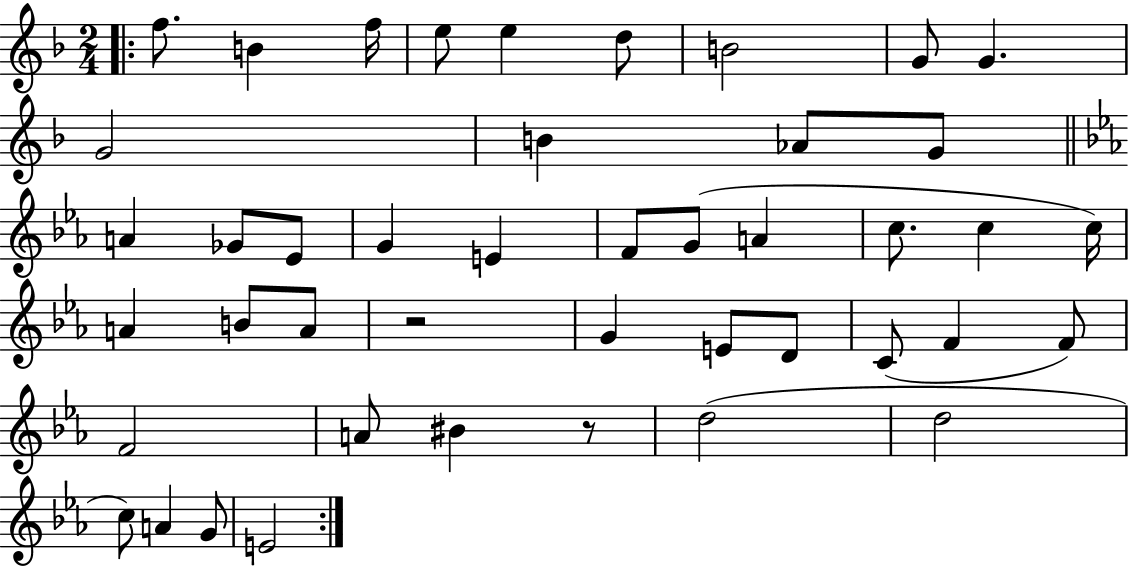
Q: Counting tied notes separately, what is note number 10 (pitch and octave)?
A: G4